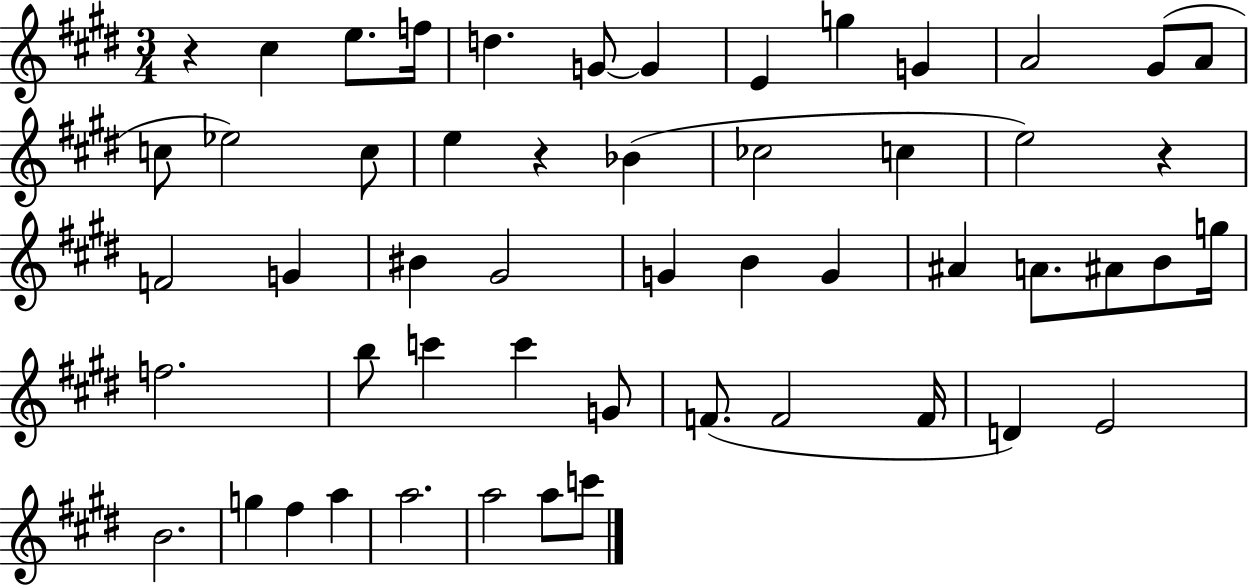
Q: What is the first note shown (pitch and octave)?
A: C#5